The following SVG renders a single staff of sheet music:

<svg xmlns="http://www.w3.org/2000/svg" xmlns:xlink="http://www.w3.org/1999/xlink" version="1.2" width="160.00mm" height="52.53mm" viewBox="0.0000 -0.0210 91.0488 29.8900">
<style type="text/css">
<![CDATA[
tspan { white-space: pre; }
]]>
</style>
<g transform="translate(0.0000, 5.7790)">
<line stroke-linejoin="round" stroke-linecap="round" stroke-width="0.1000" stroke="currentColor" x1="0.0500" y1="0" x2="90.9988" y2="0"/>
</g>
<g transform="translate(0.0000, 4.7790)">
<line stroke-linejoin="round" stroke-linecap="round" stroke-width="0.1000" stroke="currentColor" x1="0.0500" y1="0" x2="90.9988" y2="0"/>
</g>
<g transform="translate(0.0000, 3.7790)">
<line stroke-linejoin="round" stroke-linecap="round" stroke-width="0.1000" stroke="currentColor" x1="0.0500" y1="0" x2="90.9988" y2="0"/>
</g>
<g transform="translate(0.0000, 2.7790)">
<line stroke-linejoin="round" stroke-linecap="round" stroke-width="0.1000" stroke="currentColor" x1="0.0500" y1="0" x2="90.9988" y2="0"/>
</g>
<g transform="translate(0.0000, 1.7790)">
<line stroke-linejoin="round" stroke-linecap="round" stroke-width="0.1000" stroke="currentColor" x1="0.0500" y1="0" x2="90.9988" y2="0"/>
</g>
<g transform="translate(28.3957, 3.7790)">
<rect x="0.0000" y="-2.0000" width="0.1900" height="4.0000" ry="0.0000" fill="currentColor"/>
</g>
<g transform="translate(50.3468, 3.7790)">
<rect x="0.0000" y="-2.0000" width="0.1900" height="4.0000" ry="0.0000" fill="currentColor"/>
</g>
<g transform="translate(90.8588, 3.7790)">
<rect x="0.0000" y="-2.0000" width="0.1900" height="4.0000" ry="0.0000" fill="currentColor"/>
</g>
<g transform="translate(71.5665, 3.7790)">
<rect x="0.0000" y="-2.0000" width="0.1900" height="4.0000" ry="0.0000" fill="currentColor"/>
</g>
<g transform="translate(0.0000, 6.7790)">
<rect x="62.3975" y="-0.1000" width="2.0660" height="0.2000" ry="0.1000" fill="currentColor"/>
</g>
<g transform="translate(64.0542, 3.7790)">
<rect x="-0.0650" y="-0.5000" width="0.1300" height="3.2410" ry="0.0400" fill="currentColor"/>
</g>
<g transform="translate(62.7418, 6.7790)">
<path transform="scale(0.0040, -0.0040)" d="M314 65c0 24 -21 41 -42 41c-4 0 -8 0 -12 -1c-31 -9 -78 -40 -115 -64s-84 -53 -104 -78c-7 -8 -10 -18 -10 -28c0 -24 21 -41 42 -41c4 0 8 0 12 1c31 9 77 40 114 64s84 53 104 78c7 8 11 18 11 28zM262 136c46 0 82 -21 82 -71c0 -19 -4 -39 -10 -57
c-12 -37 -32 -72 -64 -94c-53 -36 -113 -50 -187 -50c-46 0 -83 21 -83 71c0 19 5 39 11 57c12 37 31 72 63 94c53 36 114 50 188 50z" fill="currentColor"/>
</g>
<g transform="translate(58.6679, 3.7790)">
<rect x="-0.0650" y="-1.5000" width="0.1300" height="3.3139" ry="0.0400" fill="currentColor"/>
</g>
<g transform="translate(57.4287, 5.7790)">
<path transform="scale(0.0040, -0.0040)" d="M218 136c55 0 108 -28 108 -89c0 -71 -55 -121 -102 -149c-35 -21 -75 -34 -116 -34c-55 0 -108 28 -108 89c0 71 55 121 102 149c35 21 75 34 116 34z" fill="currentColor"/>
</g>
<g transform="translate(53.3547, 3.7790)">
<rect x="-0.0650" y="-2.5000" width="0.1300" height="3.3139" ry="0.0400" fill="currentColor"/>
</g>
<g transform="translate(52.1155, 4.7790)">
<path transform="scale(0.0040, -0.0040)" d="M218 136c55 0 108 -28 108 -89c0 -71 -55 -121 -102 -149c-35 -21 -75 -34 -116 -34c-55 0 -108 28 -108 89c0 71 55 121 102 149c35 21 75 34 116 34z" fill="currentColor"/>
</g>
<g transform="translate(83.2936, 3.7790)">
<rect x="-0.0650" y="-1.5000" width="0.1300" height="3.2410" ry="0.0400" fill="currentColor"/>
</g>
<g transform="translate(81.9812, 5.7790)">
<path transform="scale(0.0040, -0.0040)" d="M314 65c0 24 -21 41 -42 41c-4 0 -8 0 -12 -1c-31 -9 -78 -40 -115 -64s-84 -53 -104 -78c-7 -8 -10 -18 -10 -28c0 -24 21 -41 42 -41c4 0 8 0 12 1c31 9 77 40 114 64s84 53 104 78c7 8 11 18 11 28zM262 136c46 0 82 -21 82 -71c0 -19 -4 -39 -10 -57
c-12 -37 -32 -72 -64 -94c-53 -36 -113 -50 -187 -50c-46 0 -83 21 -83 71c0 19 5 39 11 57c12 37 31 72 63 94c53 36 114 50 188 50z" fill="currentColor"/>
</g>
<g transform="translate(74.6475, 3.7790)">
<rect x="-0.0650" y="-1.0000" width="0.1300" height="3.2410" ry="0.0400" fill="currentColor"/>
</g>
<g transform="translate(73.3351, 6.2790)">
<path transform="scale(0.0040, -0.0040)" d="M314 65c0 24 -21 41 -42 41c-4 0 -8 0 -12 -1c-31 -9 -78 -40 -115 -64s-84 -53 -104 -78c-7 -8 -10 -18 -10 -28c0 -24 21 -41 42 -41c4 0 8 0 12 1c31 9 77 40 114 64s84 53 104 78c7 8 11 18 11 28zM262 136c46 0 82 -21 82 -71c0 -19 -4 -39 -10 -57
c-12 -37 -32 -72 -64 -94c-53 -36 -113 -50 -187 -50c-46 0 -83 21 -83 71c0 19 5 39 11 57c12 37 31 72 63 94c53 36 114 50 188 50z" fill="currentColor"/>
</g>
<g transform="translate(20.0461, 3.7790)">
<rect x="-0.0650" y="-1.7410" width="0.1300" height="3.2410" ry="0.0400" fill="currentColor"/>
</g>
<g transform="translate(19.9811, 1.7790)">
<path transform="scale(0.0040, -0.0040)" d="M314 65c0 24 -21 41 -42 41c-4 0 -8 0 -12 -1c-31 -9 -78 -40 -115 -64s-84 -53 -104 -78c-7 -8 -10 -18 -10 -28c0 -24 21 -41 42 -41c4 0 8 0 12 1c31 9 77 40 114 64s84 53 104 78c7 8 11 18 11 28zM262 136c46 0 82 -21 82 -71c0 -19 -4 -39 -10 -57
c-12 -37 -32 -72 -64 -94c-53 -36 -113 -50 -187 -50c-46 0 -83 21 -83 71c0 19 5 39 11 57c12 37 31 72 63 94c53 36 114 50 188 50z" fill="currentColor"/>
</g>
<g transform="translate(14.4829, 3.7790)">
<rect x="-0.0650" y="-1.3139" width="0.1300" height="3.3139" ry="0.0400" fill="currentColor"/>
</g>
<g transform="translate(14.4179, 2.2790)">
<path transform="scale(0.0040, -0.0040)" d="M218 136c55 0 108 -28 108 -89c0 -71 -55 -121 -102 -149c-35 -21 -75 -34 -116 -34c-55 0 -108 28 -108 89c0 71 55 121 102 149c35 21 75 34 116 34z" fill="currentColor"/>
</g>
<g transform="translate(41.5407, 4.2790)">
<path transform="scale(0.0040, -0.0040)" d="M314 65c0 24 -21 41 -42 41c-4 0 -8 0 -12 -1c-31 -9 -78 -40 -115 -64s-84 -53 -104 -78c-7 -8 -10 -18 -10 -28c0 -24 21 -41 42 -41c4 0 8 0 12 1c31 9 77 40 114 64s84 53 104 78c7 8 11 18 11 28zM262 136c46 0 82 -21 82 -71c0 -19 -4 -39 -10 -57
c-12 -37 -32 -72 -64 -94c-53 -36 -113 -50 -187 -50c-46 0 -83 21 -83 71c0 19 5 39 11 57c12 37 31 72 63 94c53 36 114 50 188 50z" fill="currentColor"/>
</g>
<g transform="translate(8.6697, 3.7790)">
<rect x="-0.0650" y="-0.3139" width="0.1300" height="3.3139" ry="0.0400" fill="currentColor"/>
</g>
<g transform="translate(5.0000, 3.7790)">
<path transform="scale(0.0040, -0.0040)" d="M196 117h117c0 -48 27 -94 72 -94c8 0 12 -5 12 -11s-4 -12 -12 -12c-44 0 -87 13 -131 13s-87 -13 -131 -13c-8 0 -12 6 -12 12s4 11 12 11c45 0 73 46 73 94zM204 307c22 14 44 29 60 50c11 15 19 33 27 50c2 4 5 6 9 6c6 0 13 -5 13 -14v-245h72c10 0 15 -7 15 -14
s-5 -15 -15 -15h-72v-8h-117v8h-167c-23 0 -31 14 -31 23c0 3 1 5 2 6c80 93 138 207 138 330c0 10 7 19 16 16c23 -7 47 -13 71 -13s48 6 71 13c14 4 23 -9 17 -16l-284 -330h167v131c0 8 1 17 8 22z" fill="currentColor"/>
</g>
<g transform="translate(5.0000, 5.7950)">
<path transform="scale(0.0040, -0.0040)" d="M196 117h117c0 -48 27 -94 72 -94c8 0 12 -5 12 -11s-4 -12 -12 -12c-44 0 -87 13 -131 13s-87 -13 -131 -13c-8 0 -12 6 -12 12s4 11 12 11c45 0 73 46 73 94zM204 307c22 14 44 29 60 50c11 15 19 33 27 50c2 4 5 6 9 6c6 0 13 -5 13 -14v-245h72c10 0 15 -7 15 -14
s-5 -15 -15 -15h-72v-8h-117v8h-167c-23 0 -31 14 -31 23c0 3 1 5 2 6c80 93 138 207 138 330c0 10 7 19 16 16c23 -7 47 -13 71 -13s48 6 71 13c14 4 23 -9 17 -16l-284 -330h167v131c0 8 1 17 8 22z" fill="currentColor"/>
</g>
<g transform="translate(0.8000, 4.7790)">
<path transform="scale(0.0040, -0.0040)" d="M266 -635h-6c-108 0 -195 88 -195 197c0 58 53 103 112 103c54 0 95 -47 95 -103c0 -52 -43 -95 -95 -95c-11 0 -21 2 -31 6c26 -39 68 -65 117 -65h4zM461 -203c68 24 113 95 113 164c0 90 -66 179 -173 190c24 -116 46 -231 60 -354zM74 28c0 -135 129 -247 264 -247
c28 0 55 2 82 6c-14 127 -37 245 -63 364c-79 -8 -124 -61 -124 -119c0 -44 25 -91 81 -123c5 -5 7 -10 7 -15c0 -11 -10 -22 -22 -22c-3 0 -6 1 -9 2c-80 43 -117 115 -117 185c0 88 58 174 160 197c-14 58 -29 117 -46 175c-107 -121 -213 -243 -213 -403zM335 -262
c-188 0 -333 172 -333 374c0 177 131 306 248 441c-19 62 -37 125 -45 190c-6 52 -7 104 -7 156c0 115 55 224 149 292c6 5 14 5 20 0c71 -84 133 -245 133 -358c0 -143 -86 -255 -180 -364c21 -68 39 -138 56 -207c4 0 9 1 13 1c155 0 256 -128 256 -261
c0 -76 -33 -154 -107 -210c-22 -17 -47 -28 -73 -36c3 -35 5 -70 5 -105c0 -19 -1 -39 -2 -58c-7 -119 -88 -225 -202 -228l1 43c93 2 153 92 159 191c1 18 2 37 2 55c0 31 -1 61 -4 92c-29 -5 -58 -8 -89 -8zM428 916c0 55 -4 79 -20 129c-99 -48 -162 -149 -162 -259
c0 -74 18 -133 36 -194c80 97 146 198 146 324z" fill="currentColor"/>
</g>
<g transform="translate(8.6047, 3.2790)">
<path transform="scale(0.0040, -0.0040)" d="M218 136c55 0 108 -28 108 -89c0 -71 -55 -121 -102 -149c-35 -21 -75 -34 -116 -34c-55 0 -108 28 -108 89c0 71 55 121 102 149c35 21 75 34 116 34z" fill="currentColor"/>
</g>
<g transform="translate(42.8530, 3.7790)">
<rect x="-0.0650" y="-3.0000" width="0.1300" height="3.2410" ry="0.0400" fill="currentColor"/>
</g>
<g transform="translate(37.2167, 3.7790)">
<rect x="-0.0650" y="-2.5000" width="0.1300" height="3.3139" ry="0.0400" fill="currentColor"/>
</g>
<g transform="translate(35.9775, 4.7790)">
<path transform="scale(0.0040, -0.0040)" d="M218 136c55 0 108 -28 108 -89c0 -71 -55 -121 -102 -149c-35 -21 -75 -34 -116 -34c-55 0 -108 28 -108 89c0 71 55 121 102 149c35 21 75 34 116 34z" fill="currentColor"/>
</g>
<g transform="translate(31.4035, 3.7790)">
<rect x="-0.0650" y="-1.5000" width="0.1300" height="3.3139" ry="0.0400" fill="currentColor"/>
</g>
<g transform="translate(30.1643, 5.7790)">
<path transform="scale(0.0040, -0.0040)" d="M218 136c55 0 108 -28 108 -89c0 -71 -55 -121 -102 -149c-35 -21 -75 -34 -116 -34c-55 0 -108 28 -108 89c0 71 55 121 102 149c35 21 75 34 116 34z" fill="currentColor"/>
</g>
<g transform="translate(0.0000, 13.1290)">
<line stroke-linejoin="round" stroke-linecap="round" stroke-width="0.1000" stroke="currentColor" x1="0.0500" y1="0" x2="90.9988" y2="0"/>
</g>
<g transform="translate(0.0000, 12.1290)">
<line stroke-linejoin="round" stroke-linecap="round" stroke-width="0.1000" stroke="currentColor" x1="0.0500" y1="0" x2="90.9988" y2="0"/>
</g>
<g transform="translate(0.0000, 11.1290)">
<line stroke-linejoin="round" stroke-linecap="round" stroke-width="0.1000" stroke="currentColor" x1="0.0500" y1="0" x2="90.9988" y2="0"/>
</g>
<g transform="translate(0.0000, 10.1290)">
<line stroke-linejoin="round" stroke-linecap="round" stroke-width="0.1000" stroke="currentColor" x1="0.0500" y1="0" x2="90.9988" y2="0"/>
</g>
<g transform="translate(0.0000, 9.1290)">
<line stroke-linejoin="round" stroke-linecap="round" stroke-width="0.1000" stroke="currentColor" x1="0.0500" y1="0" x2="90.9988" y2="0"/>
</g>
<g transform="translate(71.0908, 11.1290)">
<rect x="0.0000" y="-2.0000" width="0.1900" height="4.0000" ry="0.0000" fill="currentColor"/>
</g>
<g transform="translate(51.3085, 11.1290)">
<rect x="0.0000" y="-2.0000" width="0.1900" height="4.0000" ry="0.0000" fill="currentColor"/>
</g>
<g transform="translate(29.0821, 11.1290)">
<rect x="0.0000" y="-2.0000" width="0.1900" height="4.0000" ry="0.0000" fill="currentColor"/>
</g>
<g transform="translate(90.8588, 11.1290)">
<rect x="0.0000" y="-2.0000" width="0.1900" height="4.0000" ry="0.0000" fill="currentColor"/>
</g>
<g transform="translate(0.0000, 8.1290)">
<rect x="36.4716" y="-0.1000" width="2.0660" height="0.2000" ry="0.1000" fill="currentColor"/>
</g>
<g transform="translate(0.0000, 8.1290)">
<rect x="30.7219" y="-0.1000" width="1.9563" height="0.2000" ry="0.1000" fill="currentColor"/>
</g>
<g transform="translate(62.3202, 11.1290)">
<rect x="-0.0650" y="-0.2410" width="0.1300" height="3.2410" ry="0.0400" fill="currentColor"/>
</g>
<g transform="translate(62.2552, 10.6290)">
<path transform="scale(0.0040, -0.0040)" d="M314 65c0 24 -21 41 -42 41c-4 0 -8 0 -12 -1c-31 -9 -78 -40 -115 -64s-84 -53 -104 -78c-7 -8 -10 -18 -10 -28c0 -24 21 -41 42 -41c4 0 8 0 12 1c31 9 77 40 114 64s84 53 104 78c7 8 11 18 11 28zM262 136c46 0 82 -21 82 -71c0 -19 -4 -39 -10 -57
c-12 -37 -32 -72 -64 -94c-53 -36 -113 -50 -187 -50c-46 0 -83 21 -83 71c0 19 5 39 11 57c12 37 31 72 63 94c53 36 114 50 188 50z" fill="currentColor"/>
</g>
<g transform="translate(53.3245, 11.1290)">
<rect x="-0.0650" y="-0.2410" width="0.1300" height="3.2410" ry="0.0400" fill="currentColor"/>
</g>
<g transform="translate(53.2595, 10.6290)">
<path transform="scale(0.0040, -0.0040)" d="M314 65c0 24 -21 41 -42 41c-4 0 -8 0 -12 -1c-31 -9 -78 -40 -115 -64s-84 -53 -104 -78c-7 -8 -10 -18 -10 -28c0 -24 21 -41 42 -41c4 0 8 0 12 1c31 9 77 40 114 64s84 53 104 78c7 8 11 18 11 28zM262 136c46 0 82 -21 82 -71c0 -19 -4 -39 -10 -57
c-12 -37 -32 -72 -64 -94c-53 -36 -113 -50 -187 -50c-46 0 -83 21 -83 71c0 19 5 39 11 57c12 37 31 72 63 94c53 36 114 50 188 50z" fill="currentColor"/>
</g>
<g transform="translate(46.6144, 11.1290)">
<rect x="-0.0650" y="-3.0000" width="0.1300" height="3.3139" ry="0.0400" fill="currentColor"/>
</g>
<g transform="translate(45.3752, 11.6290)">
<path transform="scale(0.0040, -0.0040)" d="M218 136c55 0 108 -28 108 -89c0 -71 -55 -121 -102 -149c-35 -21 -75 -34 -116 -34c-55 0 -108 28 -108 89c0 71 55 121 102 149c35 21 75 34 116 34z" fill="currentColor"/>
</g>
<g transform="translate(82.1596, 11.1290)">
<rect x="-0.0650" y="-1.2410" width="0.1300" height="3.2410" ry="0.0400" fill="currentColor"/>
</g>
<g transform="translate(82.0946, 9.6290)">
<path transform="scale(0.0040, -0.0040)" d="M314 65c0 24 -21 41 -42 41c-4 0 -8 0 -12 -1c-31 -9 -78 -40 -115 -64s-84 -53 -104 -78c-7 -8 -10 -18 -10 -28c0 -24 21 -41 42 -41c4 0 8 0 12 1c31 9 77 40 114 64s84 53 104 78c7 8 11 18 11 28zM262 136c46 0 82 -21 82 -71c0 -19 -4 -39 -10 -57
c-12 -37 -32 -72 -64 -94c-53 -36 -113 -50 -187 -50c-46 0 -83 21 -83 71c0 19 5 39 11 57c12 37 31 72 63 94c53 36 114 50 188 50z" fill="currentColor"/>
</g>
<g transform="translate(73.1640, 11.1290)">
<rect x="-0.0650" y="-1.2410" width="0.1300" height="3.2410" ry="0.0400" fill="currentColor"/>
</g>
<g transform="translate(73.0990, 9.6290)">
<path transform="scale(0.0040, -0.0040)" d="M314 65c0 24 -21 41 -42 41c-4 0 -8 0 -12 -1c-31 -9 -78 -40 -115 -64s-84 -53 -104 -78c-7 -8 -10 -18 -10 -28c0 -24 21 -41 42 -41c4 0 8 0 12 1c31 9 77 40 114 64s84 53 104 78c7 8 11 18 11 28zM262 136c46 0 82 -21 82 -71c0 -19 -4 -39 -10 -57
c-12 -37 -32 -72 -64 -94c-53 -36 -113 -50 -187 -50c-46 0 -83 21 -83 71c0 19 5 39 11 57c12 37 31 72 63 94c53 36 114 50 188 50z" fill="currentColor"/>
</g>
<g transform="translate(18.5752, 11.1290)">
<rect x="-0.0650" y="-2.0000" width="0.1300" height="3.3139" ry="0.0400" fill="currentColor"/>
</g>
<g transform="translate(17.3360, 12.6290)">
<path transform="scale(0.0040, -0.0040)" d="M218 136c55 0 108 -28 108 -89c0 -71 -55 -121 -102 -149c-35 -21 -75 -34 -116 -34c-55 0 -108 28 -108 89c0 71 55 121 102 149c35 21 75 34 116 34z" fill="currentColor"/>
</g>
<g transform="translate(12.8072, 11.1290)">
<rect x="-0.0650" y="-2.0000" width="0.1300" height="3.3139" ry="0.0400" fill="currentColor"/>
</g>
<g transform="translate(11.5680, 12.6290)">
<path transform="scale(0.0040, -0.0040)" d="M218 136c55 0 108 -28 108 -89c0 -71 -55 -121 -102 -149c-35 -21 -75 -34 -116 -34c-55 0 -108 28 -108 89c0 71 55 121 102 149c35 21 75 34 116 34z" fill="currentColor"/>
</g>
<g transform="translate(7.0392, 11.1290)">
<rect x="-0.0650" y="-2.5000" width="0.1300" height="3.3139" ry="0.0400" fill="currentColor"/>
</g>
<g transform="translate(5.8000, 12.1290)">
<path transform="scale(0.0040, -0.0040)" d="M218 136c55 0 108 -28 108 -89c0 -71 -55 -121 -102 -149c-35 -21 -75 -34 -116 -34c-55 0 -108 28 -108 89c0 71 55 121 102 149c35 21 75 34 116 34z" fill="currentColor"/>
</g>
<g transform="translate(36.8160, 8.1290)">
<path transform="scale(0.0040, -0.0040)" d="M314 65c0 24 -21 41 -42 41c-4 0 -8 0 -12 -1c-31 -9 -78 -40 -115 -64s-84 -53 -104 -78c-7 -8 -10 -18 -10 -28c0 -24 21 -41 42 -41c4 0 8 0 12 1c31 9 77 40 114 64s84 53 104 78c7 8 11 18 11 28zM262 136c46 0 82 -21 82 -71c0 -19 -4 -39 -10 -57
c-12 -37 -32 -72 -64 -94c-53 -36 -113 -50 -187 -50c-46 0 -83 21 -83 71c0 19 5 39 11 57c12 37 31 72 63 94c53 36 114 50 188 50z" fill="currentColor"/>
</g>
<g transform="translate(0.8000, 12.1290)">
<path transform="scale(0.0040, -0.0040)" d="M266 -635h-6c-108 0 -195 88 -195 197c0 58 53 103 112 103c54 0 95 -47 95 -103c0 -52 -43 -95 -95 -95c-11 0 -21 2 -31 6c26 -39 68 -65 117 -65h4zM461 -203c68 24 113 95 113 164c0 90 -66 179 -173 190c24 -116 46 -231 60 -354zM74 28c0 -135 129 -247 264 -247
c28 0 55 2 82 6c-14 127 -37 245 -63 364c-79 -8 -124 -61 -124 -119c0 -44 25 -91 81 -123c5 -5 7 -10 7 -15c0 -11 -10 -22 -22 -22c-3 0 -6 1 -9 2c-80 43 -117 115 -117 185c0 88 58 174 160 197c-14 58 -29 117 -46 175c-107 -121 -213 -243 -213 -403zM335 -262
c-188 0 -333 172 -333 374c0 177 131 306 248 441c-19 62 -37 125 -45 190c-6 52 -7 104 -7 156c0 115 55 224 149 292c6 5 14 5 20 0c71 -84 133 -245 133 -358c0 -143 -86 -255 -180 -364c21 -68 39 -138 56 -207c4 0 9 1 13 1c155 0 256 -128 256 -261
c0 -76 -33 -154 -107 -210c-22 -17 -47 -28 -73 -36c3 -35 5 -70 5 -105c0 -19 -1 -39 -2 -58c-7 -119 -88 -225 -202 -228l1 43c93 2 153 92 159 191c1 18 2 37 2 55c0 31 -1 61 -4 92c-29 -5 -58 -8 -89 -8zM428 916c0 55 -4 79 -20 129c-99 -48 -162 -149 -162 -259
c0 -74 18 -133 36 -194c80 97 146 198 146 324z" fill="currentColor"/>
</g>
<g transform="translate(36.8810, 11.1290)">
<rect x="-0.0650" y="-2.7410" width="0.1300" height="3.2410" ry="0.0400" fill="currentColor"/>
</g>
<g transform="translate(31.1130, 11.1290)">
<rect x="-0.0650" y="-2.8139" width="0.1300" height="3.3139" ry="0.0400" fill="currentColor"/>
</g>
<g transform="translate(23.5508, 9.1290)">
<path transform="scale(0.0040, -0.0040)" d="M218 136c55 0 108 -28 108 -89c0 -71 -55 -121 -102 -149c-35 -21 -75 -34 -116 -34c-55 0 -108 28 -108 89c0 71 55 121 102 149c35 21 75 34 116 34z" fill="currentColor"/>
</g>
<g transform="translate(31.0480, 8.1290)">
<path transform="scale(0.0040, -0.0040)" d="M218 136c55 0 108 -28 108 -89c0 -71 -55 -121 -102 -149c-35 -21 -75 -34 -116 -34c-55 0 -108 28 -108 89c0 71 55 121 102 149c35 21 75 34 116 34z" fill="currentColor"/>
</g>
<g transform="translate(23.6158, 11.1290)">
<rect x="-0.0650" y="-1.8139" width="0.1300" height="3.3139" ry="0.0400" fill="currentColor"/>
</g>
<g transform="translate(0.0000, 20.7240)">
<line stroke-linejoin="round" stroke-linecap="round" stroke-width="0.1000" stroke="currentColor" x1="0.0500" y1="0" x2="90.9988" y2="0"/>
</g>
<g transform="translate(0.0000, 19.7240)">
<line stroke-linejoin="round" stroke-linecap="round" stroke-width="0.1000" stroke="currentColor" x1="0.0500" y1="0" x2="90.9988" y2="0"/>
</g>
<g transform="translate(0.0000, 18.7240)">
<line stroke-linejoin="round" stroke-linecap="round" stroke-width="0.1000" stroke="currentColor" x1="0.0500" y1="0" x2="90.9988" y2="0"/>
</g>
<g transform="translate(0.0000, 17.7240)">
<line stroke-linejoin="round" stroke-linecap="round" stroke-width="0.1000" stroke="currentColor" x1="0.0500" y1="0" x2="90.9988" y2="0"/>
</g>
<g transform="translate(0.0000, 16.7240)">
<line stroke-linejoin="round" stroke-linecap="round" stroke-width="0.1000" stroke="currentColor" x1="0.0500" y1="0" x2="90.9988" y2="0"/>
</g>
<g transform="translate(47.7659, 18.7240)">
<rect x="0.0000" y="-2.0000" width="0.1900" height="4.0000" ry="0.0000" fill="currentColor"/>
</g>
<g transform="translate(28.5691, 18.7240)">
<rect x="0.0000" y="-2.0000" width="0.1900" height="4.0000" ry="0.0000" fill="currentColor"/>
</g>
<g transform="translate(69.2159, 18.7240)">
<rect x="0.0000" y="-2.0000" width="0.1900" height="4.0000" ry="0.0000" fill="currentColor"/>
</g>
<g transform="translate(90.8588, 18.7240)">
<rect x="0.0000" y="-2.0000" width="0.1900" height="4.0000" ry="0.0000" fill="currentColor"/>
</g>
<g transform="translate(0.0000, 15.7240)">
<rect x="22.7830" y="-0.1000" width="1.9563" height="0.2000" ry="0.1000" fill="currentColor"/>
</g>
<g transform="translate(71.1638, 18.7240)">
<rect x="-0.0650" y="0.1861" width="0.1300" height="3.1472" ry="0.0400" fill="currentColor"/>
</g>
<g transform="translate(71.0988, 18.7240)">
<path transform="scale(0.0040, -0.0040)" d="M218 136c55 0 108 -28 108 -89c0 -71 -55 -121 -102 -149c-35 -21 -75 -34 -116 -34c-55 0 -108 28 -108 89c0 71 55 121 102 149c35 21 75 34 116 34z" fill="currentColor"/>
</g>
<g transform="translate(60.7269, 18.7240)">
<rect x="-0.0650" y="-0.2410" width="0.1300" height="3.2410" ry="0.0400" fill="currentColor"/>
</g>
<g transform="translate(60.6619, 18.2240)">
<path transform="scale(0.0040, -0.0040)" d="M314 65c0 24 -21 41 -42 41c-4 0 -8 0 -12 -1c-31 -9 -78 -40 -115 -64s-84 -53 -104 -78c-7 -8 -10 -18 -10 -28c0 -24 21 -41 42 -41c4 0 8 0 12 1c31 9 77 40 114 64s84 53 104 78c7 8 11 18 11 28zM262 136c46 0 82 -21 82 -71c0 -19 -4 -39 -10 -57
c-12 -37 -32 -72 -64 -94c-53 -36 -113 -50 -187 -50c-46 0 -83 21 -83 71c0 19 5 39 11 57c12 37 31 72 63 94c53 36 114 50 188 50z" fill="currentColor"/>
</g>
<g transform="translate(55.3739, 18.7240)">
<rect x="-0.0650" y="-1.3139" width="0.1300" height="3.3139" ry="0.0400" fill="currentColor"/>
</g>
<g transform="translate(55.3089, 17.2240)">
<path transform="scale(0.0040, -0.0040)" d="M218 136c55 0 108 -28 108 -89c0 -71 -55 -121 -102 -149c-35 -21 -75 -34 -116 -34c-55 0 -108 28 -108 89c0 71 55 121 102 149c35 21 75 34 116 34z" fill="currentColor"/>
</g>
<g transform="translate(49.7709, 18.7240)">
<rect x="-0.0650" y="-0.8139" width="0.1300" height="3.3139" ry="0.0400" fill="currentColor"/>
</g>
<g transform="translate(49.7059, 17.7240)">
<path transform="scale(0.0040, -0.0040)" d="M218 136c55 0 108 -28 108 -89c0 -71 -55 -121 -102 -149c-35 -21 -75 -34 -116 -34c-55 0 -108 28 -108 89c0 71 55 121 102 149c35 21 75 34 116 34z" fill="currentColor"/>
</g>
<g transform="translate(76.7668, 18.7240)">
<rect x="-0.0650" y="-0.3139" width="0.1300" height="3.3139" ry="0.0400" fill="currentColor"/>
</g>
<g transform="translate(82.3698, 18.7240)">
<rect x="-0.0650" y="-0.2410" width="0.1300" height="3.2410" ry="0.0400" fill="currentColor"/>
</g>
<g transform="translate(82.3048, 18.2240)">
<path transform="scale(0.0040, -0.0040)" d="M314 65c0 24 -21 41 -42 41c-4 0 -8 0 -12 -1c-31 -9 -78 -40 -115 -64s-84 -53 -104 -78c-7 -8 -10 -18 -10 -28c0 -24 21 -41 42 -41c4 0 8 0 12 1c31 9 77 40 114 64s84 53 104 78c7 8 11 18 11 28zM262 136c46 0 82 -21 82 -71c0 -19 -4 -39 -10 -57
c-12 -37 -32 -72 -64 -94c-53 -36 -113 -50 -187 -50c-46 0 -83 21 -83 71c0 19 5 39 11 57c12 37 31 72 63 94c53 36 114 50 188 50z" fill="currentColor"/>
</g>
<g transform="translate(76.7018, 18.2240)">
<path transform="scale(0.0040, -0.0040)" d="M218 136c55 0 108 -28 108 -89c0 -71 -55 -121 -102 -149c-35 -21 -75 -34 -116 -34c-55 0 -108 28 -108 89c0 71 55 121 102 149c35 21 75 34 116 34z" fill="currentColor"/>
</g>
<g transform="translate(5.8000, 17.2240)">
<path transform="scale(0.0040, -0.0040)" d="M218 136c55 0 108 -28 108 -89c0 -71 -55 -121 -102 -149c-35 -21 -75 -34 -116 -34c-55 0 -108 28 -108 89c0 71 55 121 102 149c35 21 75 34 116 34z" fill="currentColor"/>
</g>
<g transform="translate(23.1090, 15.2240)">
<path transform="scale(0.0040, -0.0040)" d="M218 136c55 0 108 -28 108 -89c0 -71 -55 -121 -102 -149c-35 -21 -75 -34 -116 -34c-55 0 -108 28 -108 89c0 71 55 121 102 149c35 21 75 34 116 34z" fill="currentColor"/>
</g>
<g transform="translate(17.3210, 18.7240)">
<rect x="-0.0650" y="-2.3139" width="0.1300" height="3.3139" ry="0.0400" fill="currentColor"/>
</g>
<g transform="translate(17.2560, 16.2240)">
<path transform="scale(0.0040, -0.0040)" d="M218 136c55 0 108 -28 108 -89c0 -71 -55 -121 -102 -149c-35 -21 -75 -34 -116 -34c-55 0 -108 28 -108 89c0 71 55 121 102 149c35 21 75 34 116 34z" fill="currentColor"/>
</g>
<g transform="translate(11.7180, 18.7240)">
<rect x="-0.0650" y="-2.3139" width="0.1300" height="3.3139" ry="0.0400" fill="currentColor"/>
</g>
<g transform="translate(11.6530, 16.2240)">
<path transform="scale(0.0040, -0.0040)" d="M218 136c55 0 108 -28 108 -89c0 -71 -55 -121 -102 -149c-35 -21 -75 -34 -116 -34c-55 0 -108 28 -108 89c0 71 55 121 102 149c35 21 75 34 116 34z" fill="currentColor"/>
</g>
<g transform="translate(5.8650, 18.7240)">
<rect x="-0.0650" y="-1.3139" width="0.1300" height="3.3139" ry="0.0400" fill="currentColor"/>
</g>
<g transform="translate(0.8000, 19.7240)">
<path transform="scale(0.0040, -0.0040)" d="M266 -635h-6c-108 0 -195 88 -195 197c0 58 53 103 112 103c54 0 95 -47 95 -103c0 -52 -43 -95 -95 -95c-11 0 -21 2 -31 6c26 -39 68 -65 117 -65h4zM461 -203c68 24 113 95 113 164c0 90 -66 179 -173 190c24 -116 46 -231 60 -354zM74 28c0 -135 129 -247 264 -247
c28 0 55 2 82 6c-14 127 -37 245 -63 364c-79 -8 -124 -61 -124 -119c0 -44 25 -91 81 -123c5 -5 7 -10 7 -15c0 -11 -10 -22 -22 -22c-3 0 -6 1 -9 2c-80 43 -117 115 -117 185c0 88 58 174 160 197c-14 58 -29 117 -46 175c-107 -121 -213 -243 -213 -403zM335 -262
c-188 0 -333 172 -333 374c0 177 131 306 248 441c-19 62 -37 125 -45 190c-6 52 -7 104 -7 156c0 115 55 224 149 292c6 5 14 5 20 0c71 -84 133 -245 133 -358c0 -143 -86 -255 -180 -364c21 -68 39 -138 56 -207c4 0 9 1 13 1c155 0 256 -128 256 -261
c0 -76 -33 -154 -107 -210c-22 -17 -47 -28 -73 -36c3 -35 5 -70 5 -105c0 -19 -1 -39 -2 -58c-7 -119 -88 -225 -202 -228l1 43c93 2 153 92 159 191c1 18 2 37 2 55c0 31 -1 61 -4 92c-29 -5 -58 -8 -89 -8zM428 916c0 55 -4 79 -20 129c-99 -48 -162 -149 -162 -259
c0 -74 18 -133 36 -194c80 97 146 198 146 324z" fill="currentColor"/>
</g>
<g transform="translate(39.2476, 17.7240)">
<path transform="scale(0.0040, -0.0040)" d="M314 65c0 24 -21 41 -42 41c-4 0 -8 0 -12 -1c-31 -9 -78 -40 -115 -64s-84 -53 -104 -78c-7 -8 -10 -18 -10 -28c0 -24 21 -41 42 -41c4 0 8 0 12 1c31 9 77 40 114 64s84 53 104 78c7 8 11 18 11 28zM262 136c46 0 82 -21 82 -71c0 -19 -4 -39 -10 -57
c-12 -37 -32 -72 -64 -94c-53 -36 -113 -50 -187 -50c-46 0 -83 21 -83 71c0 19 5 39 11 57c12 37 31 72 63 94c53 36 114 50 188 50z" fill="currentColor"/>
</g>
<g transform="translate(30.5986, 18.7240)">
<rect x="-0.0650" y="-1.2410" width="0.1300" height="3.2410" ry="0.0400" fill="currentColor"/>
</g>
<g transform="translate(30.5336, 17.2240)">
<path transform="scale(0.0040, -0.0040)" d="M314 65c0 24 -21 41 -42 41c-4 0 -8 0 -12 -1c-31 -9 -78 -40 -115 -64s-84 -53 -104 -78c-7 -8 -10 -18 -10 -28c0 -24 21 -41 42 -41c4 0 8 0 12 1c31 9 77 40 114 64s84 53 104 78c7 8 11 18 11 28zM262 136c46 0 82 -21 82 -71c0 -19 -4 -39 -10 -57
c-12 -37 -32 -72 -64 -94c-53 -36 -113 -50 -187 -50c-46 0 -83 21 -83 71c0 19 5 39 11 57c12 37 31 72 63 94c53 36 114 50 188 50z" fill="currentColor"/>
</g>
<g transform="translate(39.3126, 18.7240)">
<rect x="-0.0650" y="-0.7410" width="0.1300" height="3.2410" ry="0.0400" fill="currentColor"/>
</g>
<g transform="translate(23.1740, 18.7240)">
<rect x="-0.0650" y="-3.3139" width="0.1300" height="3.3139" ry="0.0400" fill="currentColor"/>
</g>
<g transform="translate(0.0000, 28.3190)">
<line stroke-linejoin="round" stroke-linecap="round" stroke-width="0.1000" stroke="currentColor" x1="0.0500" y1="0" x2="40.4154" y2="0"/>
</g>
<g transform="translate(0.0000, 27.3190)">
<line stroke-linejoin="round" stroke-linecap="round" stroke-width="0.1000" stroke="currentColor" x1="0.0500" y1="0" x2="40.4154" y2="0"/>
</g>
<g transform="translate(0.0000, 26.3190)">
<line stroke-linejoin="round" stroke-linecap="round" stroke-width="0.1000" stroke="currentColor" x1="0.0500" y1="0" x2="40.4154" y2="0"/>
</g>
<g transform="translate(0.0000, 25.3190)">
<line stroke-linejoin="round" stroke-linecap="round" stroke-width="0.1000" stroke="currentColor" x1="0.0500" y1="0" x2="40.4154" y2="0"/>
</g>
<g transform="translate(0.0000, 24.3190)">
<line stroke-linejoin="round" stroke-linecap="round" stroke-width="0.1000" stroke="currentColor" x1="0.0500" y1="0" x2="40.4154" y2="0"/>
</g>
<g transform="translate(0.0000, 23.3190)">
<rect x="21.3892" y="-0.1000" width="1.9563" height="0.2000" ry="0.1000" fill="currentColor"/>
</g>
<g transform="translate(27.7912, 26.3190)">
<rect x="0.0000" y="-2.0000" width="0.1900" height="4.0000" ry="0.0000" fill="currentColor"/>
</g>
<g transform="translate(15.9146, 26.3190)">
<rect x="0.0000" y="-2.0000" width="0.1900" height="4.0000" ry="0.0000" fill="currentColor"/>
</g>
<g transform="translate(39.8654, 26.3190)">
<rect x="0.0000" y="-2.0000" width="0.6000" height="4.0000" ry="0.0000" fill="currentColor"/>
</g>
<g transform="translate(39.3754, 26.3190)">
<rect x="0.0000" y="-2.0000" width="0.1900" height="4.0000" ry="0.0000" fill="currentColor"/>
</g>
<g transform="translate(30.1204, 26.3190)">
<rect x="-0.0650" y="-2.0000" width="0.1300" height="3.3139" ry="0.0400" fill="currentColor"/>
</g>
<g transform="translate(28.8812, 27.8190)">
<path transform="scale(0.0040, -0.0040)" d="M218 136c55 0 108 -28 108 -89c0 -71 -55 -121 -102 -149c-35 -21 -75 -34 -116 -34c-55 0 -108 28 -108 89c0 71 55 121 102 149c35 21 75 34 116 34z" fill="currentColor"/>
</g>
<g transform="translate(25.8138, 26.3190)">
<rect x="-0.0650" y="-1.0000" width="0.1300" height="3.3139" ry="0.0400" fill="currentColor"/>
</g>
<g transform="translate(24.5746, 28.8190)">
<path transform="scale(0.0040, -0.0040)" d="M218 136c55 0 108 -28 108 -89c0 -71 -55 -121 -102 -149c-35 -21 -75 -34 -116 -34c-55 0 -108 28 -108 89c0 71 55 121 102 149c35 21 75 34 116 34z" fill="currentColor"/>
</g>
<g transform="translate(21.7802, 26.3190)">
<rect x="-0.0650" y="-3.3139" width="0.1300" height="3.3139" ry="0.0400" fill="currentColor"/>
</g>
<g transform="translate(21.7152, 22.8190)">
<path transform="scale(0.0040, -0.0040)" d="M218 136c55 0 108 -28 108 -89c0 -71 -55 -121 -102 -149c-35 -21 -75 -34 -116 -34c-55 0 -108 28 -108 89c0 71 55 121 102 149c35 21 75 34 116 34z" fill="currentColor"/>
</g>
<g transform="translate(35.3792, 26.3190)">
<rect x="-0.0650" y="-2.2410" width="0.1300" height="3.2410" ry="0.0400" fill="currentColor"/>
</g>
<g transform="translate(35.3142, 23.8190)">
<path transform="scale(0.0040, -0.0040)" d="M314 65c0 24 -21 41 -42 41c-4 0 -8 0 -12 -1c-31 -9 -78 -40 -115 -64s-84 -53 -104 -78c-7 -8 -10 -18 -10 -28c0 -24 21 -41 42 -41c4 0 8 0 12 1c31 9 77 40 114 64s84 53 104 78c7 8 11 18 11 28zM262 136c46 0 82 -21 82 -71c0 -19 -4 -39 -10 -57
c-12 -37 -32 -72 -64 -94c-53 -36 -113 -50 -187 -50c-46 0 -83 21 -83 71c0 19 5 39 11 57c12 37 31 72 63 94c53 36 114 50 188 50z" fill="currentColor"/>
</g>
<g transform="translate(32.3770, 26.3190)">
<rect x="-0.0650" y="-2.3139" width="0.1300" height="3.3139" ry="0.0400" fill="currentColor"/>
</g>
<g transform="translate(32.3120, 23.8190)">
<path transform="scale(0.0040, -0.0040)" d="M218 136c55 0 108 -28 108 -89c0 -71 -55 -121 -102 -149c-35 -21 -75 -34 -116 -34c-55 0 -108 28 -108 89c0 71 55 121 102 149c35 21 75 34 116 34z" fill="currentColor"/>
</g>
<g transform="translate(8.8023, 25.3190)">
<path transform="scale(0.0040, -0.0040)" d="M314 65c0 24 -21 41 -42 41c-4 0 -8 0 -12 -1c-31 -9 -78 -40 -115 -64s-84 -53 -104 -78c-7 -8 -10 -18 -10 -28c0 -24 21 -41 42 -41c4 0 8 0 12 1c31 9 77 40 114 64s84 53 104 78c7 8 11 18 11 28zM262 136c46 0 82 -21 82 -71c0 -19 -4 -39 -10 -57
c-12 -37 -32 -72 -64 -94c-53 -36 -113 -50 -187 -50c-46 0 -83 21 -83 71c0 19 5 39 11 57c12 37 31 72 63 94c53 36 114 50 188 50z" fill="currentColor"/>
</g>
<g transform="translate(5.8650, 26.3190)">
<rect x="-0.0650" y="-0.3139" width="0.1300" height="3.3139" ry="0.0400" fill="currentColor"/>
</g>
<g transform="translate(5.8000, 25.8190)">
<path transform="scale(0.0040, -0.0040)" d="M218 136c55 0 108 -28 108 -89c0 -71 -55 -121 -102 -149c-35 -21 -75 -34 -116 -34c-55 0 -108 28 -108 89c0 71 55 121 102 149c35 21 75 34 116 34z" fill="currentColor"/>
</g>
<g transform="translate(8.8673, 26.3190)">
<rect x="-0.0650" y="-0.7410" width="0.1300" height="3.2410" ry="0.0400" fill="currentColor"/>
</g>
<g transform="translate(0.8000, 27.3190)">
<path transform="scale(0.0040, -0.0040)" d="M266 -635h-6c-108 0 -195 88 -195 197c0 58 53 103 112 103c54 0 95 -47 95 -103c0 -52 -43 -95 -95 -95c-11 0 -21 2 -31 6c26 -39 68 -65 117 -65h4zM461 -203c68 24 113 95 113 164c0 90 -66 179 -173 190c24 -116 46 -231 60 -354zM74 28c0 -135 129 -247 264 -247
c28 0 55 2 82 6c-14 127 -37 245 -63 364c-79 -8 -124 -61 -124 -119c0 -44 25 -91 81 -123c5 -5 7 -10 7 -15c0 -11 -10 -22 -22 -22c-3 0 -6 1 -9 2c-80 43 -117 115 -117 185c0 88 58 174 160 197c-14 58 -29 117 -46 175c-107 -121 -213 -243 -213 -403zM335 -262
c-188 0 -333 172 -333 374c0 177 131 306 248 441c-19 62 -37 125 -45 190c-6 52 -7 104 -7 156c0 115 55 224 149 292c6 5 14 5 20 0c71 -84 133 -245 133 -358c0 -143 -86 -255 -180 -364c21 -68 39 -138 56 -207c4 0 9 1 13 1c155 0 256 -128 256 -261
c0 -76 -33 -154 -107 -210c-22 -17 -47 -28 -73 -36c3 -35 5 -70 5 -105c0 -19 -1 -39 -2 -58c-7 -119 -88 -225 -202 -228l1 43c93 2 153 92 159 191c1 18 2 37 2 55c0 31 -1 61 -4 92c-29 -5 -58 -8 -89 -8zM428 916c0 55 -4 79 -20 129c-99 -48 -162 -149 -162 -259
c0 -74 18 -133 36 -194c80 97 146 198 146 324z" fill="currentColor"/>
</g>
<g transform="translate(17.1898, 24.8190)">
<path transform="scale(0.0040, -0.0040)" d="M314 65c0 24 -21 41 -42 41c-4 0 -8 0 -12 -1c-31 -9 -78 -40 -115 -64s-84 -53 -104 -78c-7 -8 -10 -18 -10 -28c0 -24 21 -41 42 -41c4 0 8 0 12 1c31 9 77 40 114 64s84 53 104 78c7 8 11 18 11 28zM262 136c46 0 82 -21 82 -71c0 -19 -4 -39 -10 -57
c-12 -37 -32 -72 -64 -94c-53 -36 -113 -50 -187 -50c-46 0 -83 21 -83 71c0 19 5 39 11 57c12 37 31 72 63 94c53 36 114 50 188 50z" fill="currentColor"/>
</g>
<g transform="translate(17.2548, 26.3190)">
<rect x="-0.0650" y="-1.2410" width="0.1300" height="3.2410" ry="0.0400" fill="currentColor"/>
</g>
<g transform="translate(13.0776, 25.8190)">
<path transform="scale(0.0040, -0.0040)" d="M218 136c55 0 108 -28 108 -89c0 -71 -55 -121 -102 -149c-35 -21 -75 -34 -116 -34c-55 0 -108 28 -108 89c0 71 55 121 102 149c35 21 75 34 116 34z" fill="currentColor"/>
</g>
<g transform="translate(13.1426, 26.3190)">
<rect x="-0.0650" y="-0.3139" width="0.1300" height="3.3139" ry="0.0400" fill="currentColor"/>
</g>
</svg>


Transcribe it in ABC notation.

X:1
T:
M:4/4
L:1/8
K:C
c2 e2 f4 | E2 G2 A4 | G2 E2 C4 | D4 E4 |
G2 F2 F2 f2 | a2 a4 A2 | c4 c4 | e4 e4 |
e2 g2 g2 b2 | e4 d4 | d2 e2 c4 | B2 c2 c4 |
c2 d4 c2 | e4 b2 D2 | F2 g2 g4 |]